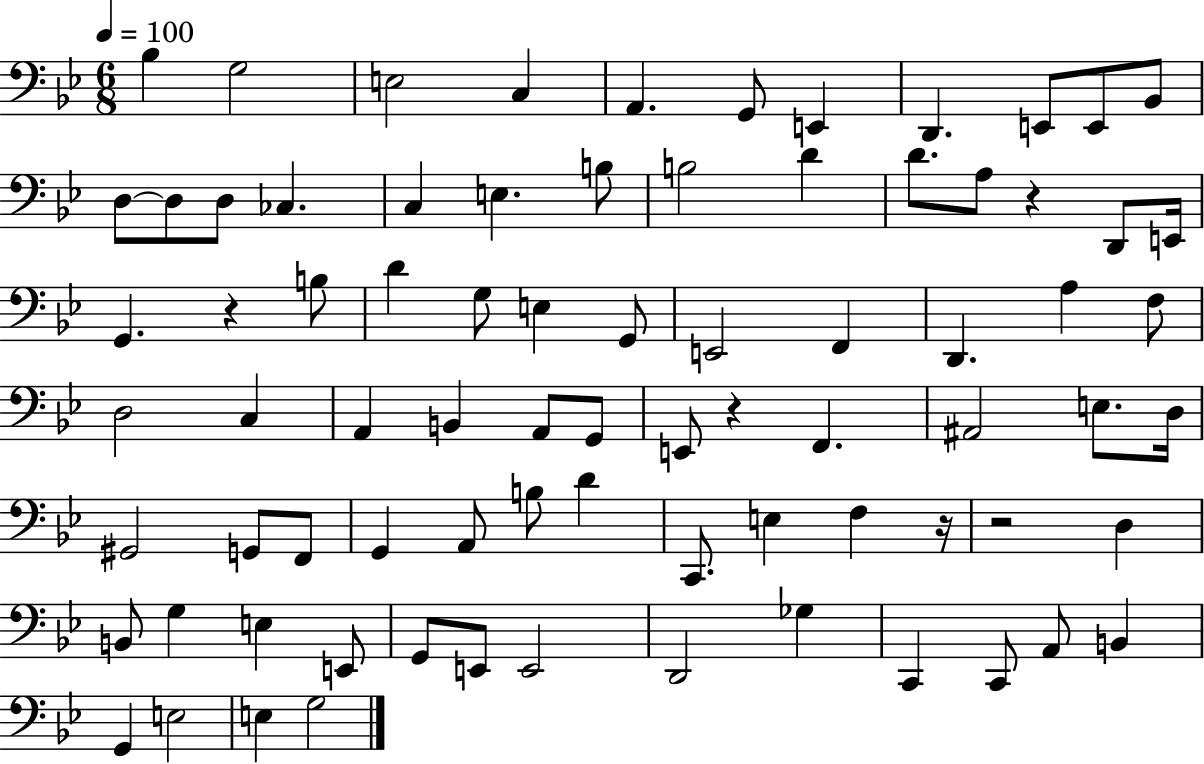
X:1
T:
M:6/8
L:1/8
Q:1/4=100
K:Bb clef=bass
B,2 G,4 | =E,4 C,2 | A,,3 G,, =E,,2 | D,,3 =E,, =E,, B,, |
D,- D, D, _C,3 | C,2 =E,3 =B, | =B,4 D2 | D3/2 A, z2 D,, =E,,/2 |
G,,3 z2 =B, | D2 G, =E,2 G,, | =E,,4 F,,2 | D,,3 A,2 F, |
D,4 C,2 | A,,2 =B,,2 A,, G,, | =E,, z2 F,,3 | ^A,,4 =E,3/2 D,/2 |
^G,,4 =G,, F,, | G,,2 A,, =B, D2 | C,,3/2 =E,2 F,2 z/2 | z4 D,2 |
=B,, G,2 =E,2 =E,, | G,, =E,, =E,,4 | D,,4 _G,2 | C,,2 C,, A,, =B,,2 |
G,,2 =E,4 | =E,2 G,4 |]